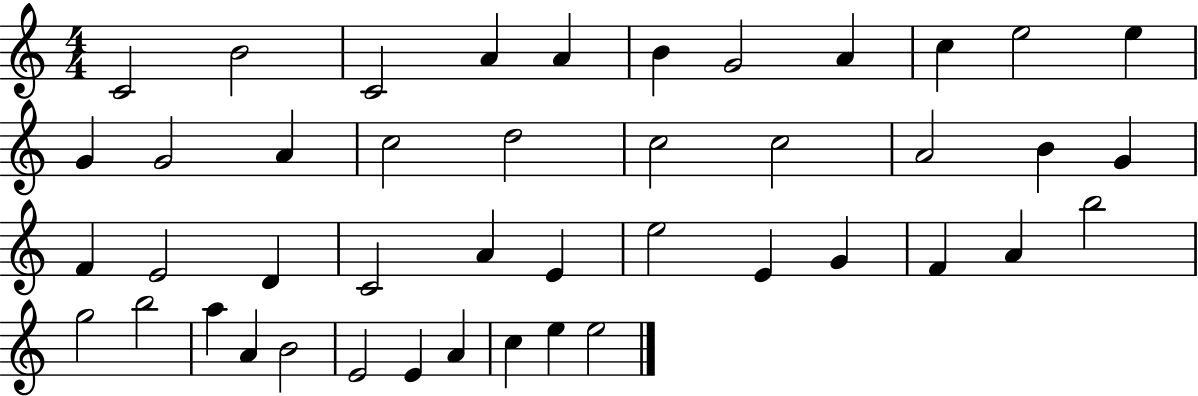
X:1
T:
M:4/4
L:1/8
K:C
C4 B4 | C4 A2 A2 | B2 G4 A2 | c2 e4 e2 |
G2 G4 A2 | c4 d4 | c4 c4 | A4 B2 G2 |
F2 E4 D2 | C4 A2 E2 | e4 E2 G2 | F2 A2 b4 |
g4 b4 | a2 A2 B4 | E4 E2 A2 | c2 e2 e4 |]